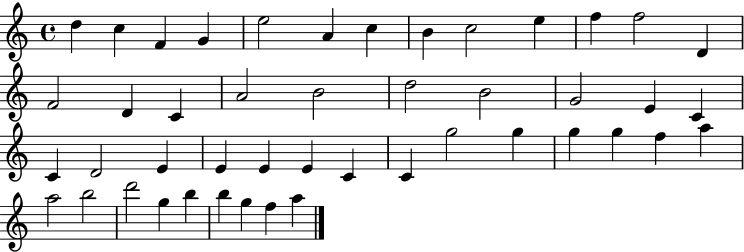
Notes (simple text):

D5/q C5/q F4/q G4/q E5/h A4/q C5/q B4/q C5/h E5/q F5/q F5/h D4/q F4/h D4/q C4/q A4/h B4/h D5/h B4/h G4/h E4/q C4/q C4/q D4/h E4/q E4/q E4/q E4/q C4/q C4/q G5/h G5/q G5/q G5/q F5/q A5/q A5/h B5/h D6/h G5/q B5/q B5/q G5/q F5/q A5/q